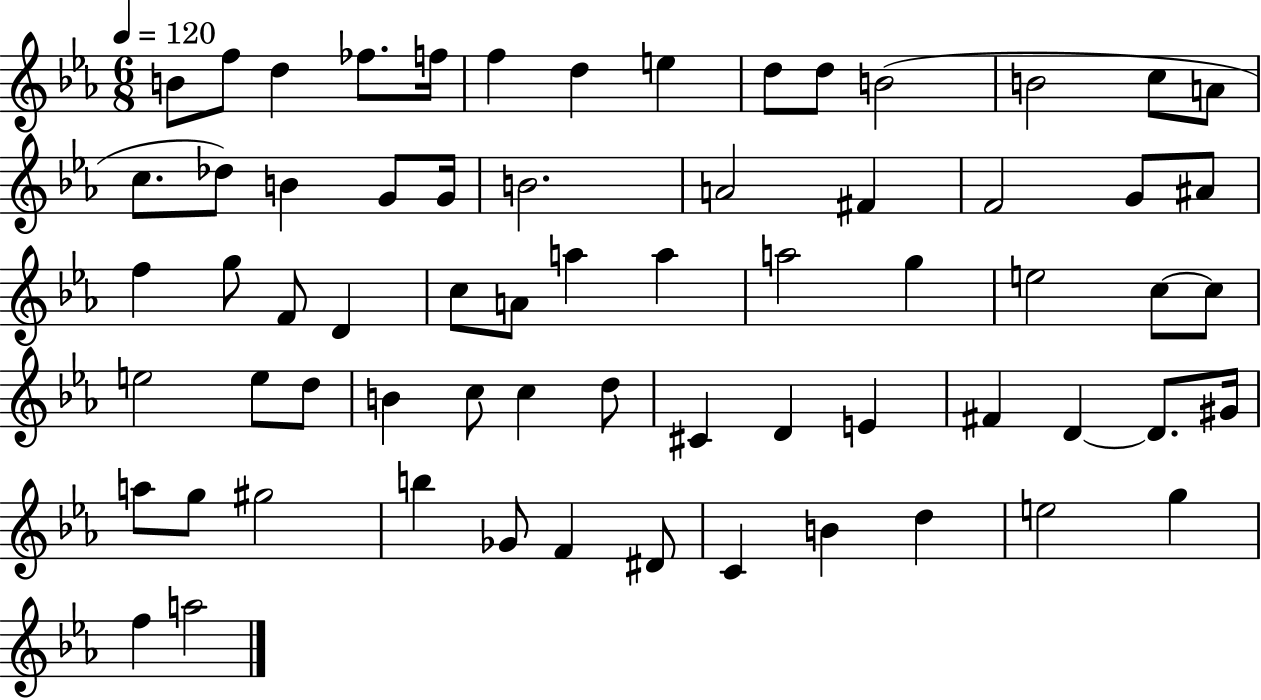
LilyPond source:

{
  \clef treble
  \numericTimeSignature
  \time 6/8
  \key ees \major
  \tempo 4 = 120
  b'8 f''8 d''4 fes''8. f''16 | f''4 d''4 e''4 | d''8 d''8 b'2( | b'2 c''8 a'8 | \break c''8. des''8) b'4 g'8 g'16 | b'2. | a'2 fis'4 | f'2 g'8 ais'8 | \break f''4 g''8 f'8 d'4 | c''8 a'8 a''4 a''4 | a''2 g''4 | e''2 c''8~ c''8 | \break e''2 e''8 d''8 | b'4 c''8 c''4 d''8 | cis'4 d'4 e'4 | fis'4 d'4~ d'8. gis'16 | \break a''8 g''8 gis''2 | b''4 ges'8 f'4 dis'8 | c'4 b'4 d''4 | e''2 g''4 | \break f''4 a''2 | \bar "|."
}